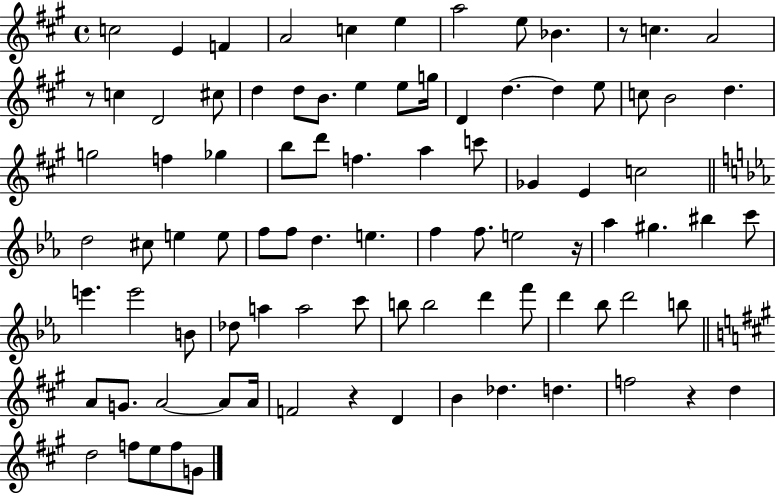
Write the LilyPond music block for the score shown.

{
  \clef treble
  \time 4/4
  \defaultTimeSignature
  \key a \major
  c''2 e'4 f'4 | a'2 c''4 e''4 | a''2 e''8 bes'4. | r8 c''4. a'2 | \break r8 c''4 d'2 cis''8 | d''4 d''8 b'8. e''4 e''8 g''16 | d'4 d''4.~ d''4 e''8 | c''8 b'2 d''4. | \break g''2 f''4 ges''4 | b''8 d'''8 f''4. a''4 c'''8 | ges'4 e'4 c''2 | \bar "||" \break \key ees \major d''2 cis''8 e''4 e''8 | f''8 f''8 d''4. e''4. | f''4 f''8. e''2 r16 | aes''4 gis''4. bis''4 c'''8 | \break e'''4. e'''2 b'8 | des''8 a''4 a''2 c'''8 | b''8 b''2 d'''4 f'''8 | d'''4 bes''8 d'''2 b''8 | \break \bar "||" \break \key a \major a'8 g'8. a'2~ a'8 a'16 | f'2 r4 d'4 | b'4 des''4. d''4. | f''2 r4 d''4 | \break d''2 f''8 e''8 f''8 g'8 | \bar "|."
}